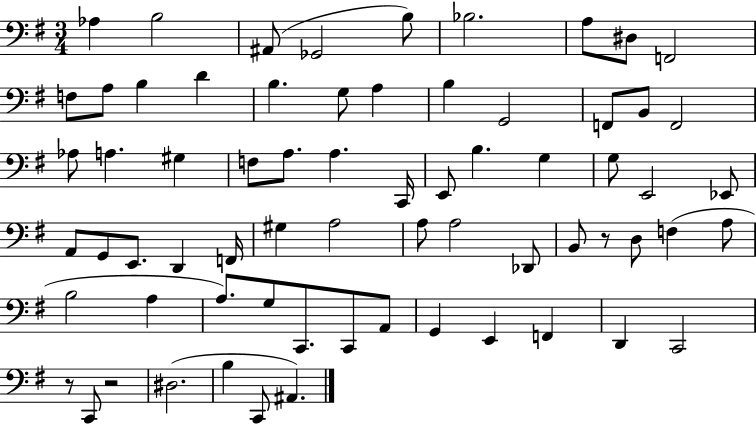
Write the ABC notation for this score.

X:1
T:
M:3/4
L:1/8
K:G clef=bass
_A,2 B,4 | (^A,, _G,,4 B,) | _B,6 | A, ^D, =F,,4 |
=F, A, B,2 D2 | B,3 G, A,2 | B,2 G,,4 | =F,, B,, =F,,4 |
_A, =A,3 ^G,2 | =F, A,3/2 A,3 C,,/2 | E,, B,3 G,2 | G, E,,4 _E,, |
A,, G,, E,,3/2 D,,2 =F,,/2 | ^G,2 A,4 | A, A,4 _D,, | B,, z D, (=F,2 A, |
B,4 A,2 | A,3/2) G, C,,3/2 C,, A,, | G,,2 E,,2 =F,,2 | D,,2 C,,4 |
z C,, z4 | (^D,6 | B,2 C,, ^A,,3) |]